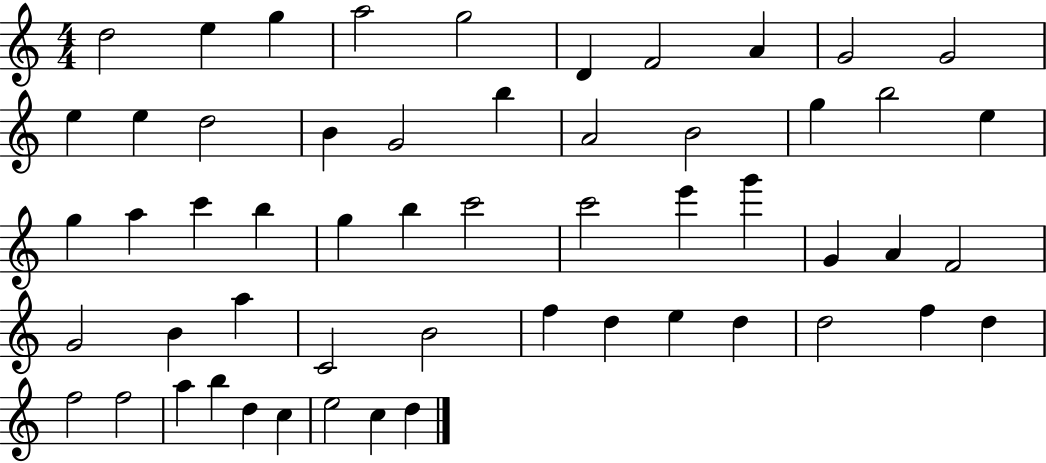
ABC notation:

X:1
T:
M:4/4
L:1/8
K:C
d4 e2 g2 | a4 g4 | D2 F4 A2 | G4 G4 |
e2 e2 d4 | B2 G4 b2 | A4 B4 | g2 b4 e2 |
g2 a2 c'2 b2 | g2 b2 c'4 | c'4 e'2 g'2 | G2 A2 F4 |
G4 B2 a2 | C4 B4 | f2 d2 e2 d2 | d4 f2 d2 |
f4 f4 | a2 b2 d2 c2 | e4 c2 d2 |]